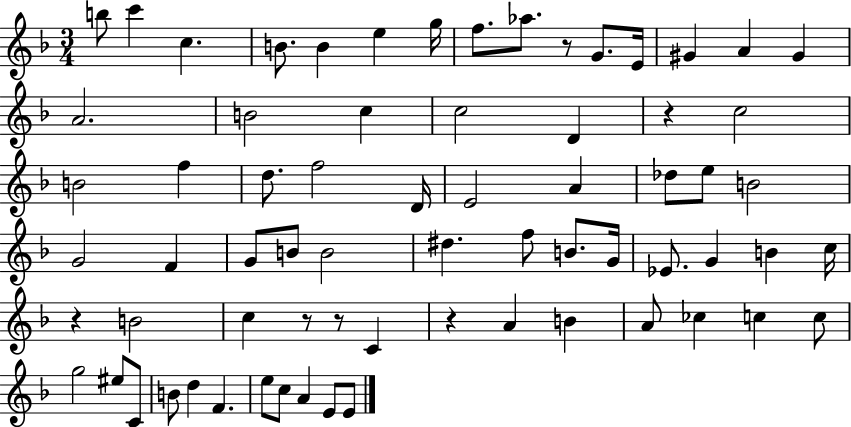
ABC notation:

X:1
T:
M:3/4
L:1/8
K:F
=b c'2 c3 | =B3/2 =B2 e2 g/2 | f3/2 _a3/2 z G3/2 E/2 | ^G2 A2 ^G2 |
A6 | =B4 c2 | c4 D2 | z2 c4 |
=B4 f2 | d3/2 f4 D/2 | E4 A2 | _d e =B4 |
G4 F2 | G =B =B4 | ^d3 f =B3/2 G/2 | _E3/2 G2 =B2 c/2 |
z2 =B4 | c2 z z C2 | z2 A2 =B2 | A _c2 =c2 =c |
g4 ^e C | =B d2 F3 | e c A2 E E |]